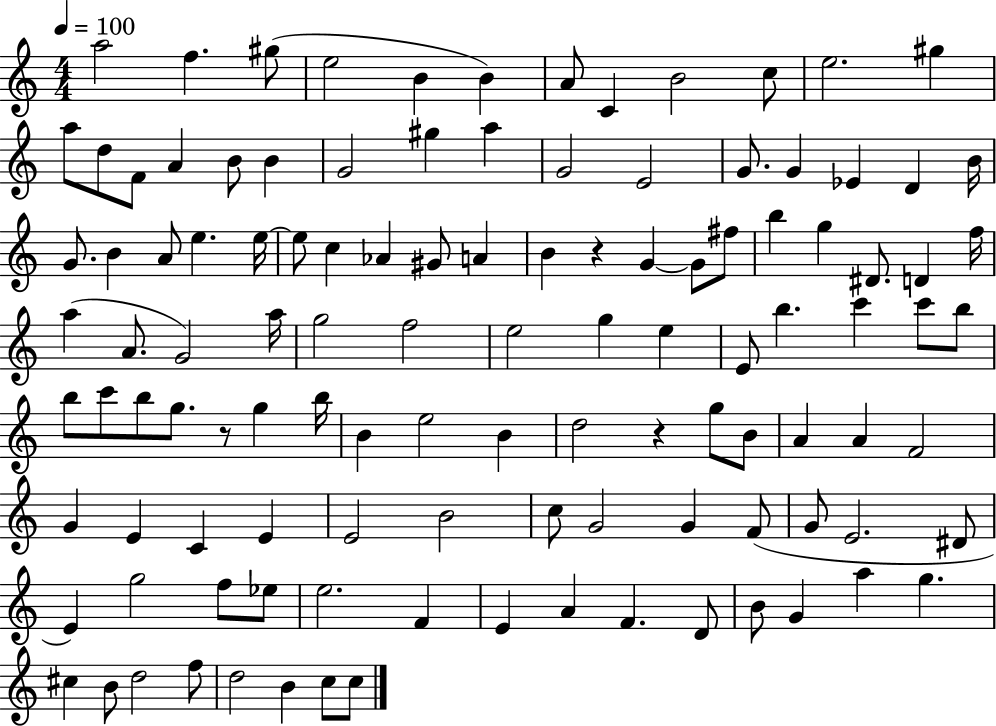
A5/h F5/q. G#5/e E5/h B4/q B4/q A4/e C4/q B4/h C5/e E5/h. G#5/q A5/e D5/e F4/e A4/q B4/e B4/q G4/h G#5/q A5/q G4/h E4/h G4/e. G4/q Eb4/q D4/q B4/s G4/e. B4/q A4/e E5/q. E5/s E5/e C5/q Ab4/q G#4/e A4/q B4/q R/q G4/q G4/e F#5/e B5/q G5/q D#4/e. D4/q F5/s A5/q A4/e. G4/h A5/s G5/h F5/h E5/h G5/q E5/q E4/e B5/q. C6/q C6/e B5/e B5/e C6/e B5/e G5/e. R/e G5/q B5/s B4/q E5/h B4/q D5/h R/q G5/e B4/e A4/q A4/q F4/h G4/q E4/q C4/q E4/q E4/h B4/h C5/e G4/h G4/q F4/e G4/e E4/h. D#4/e E4/q G5/h F5/e Eb5/e E5/h. F4/q E4/q A4/q F4/q. D4/e B4/e G4/q A5/q G5/q. C#5/q B4/e D5/h F5/e D5/h B4/q C5/e C5/e